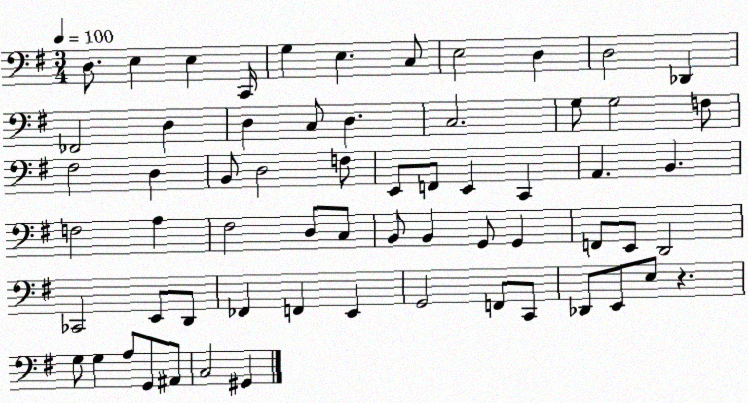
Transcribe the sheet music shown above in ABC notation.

X:1
T:
M:3/4
L:1/8
Q:1/4=100
K:G clef=bass
D,3/2 E,2 E,2 C,,/2 | G,2 E,3 C, | E,4 D,2 | D,4 _D,,2 |
_F,,4 D,2 | D,2 C, D,3 | C,6 | G, G,4 =F, |
F,4 D,2 | B,, D,4 =F, | E,, =F,, E,,2 C,,2 | A,,3 B,,3 |
=F,4 A,2 | F,4 D, C, | B,, B,,2 G,, G,,2 | =F,, E,, D,,4 |
_C,,4 E,, D,, | _F,,2 =F,,2 E,,2 | G,,4 =F,, C,, | _D,, E,, E, z3 |
G, G,2 A, G,, ^A,, | C,4 ^G,,2 |]